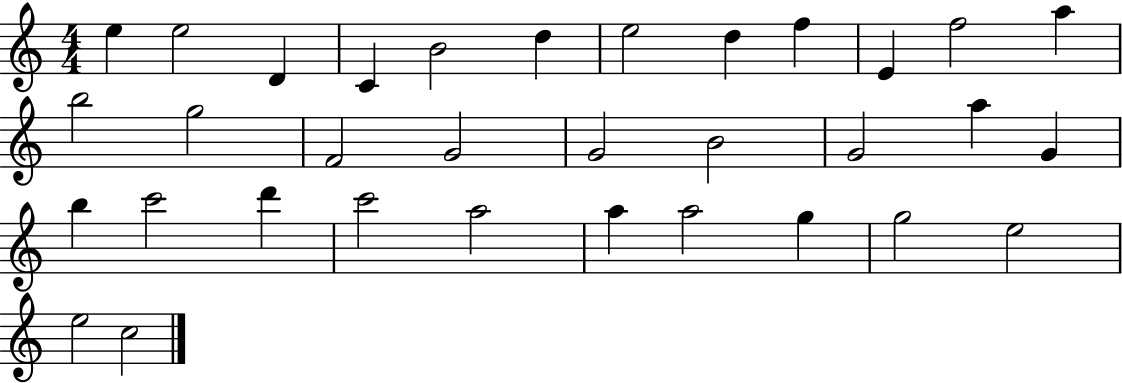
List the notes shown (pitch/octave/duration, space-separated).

E5/q E5/h D4/q C4/q B4/h D5/q E5/h D5/q F5/q E4/q F5/h A5/q B5/h G5/h F4/h G4/h G4/h B4/h G4/h A5/q G4/q B5/q C6/h D6/q C6/h A5/h A5/q A5/h G5/q G5/h E5/h E5/h C5/h